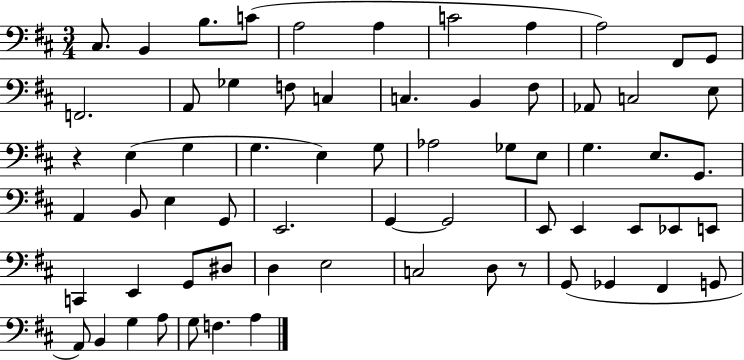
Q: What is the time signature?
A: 3/4